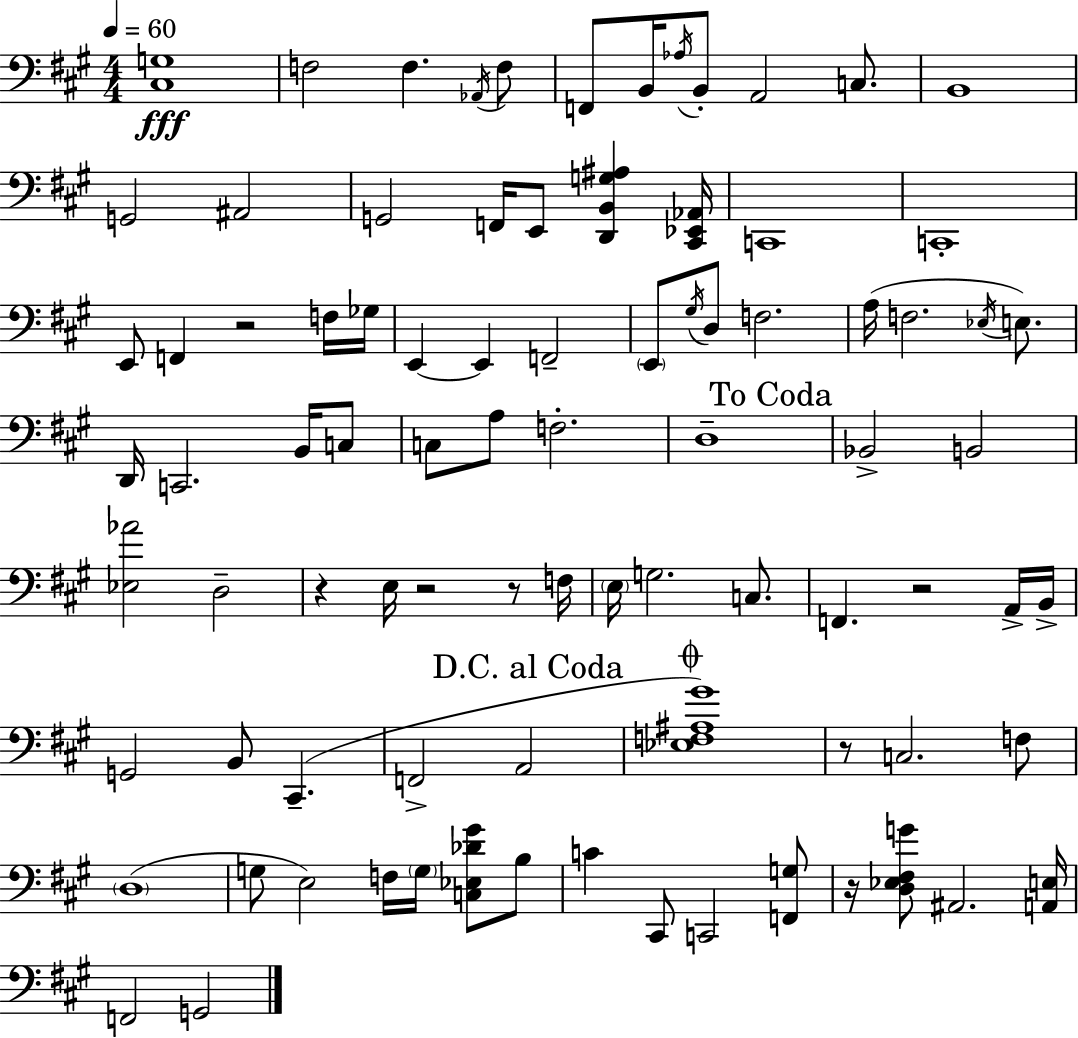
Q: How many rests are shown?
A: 7